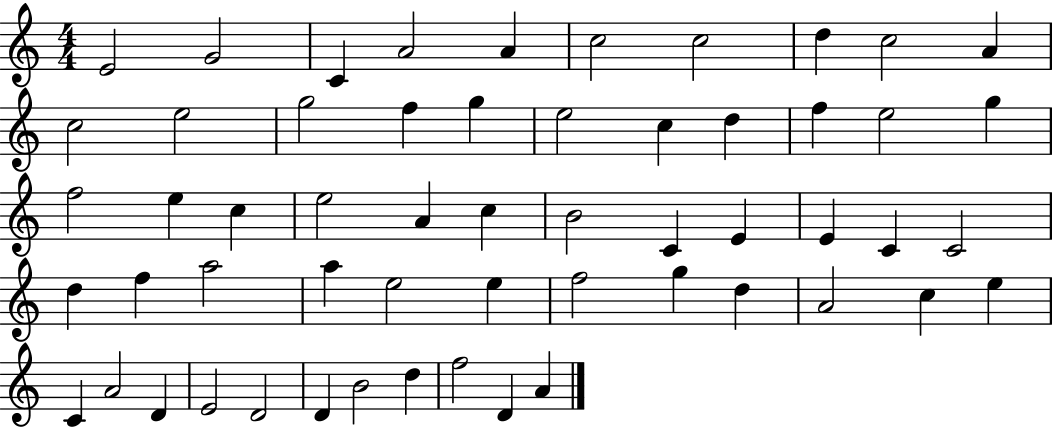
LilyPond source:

{
  \clef treble
  \numericTimeSignature
  \time 4/4
  \key c \major
  e'2 g'2 | c'4 a'2 a'4 | c''2 c''2 | d''4 c''2 a'4 | \break c''2 e''2 | g''2 f''4 g''4 | e''2 c''4 d''4 | f''4 e''2 g''4 | \break f''2 e''4 c''4 | e''2 a'4 c''4 | b'2 c'4 e'4 | e'4 c'4 c'2 | \break d''4 f''4 a''2 | a''4 e''2 e''4 | f''2 g''4 d''4 | a'2 c''4 e''4 | \break c'4 a'2 d'4 | e'2 d'2 | d'4 b'2 d''4 | f''2 d'4 a'4 | \break \bar "|."
}